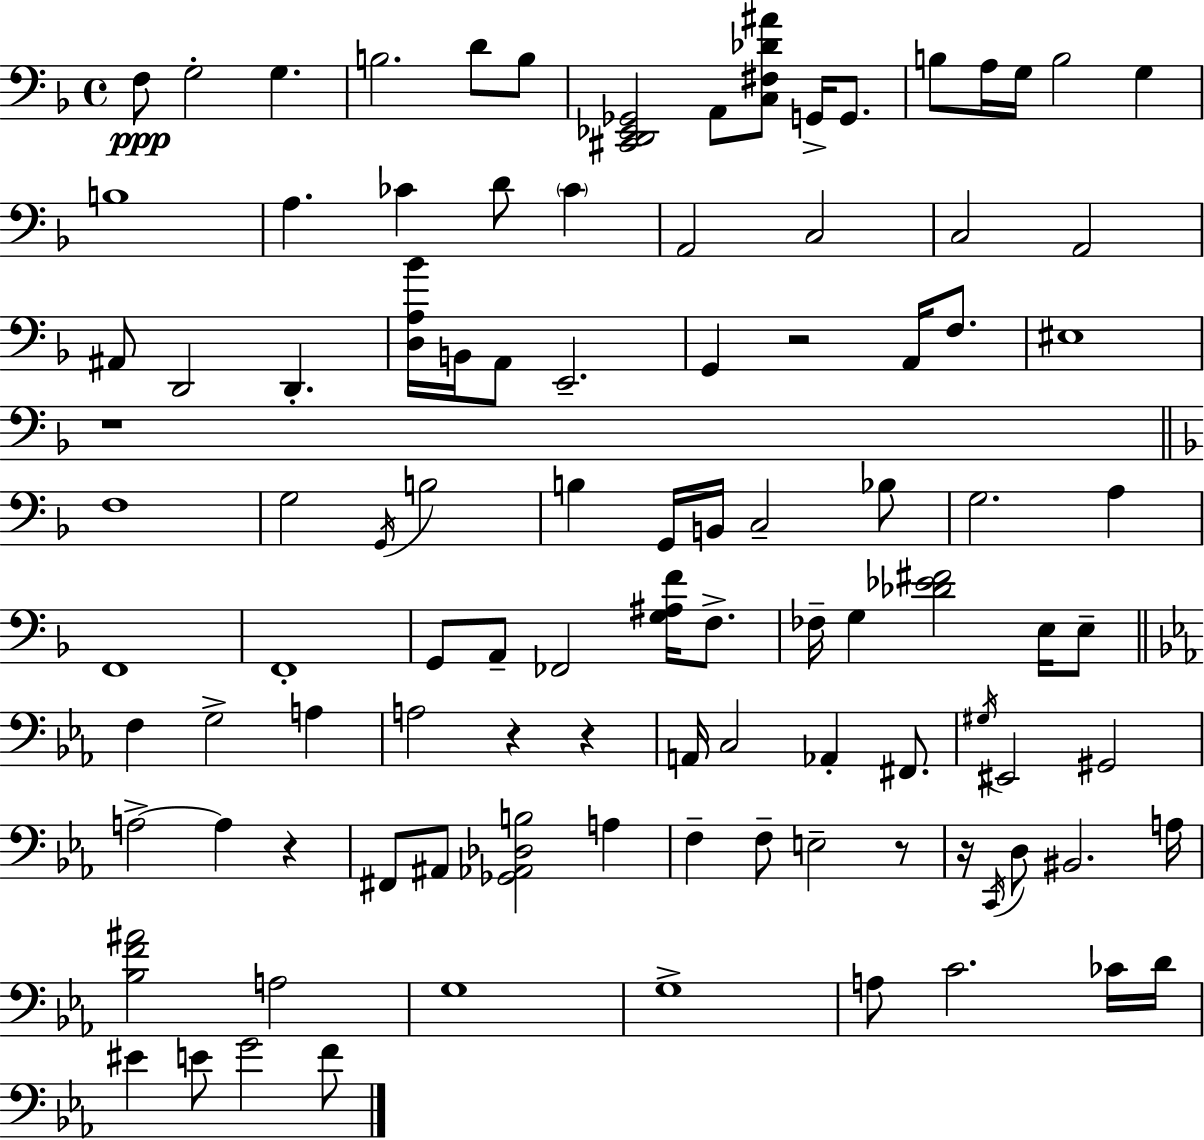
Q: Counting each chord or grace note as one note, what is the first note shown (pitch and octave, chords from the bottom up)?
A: F3